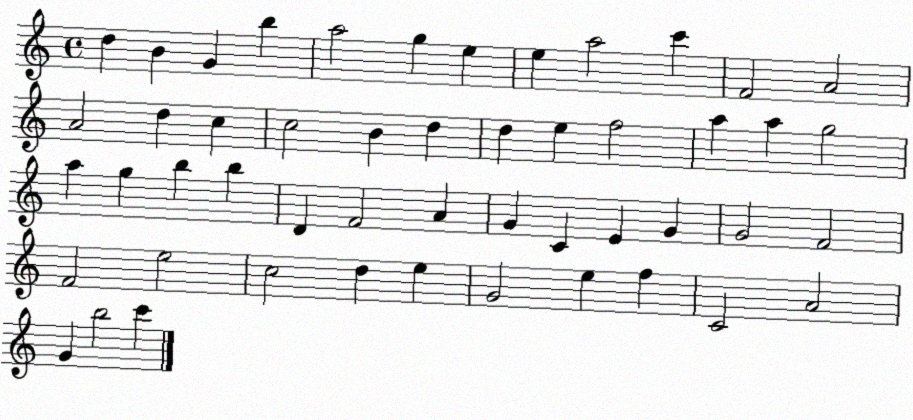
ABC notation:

X:1
T:
M:C
L:1/8
K:C
d2 B2 G2 b2 | a4 g2 e2 | e2 a4 c'2 | F4 A4 |
A4 d2 c2 | c4 B2 d2 | d2 e2 f4 | a2 a2 g4 |
a2 g2 b2 b2 | D2 F4 A2 | G2 C2 E2 G2 | G4 F4 |
F4 e4 | c4 d2 e2 | G4 e2 f2 | C4 A4 |
G2 b4 c'2 |]